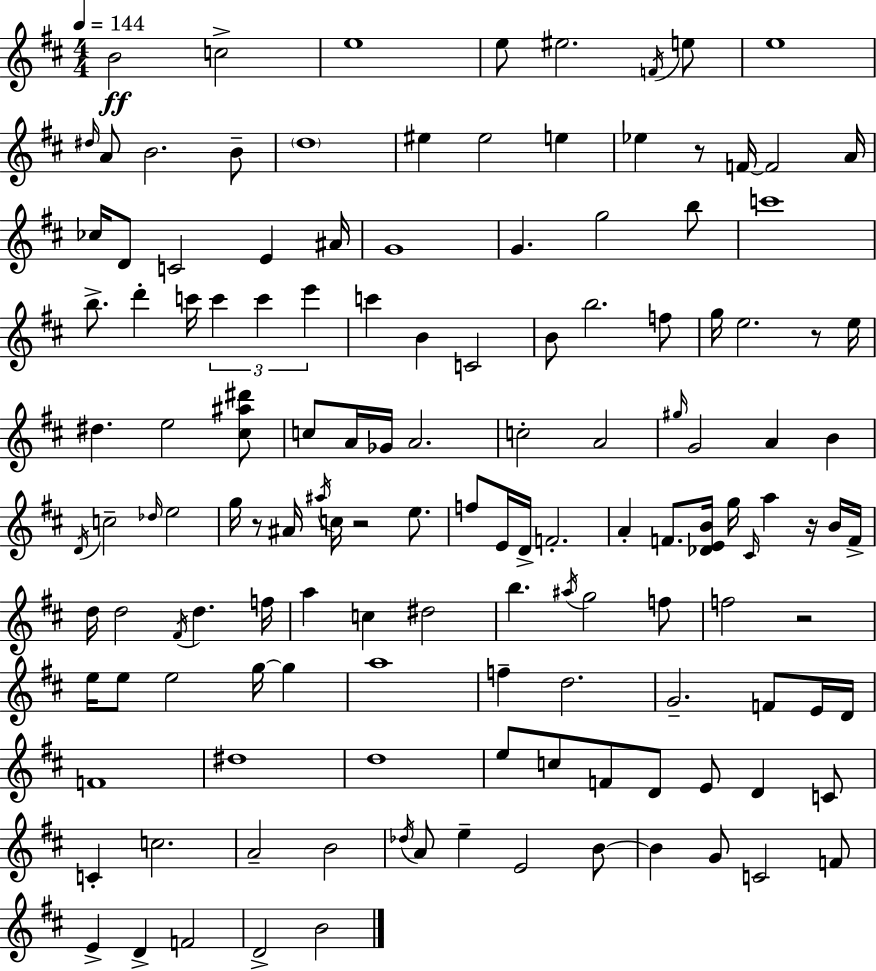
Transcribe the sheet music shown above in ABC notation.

X:1
T:
M:4/4
L:1/8
Q:1/4=144
K:D
!ff!B4 !accent!=c4 | e8 | e ^e6 {/=F/2} =e | e8 |
{^d/2} A B6 !tenuto!B | d8 | ^e2 ^e4 =e2 | _e2 z =F/2- =F4 A/2 |
_c/2 D =C4 E2 ^A/2 | G8 | G3 g4 b | =c'8 |
!accent!b3/2 .d'2 =c'/2 (3=c'2 =c'2 e'2 | =c'2 B2 =C4 | B b6 =f | g/2 e6 z e/2 |
^d3 e4 [c^a^d'] | =c A/2 _G/2 A6 | .=c4 A4 | {^g/2} =G4 A2 B2 |
{/D/2} !tenuto!=c4 {_d/2} e4 | g/2 z ^A/2 {/^a/2} =c/2 z4 e3/2 | =f E/2 !accent!D/2 .=F6 | .A2 =F3/2 [_DEB]/2 g/2 {C/2} a2 z/2 B/2 !accent!=F/2 |
d/2 d4 {/F/2} d3 =f/2 | a2 =c2 ^d4 | b3 {/^a/2} g4 =f | =f4 z4 |
e/2 e e4 g/2- g2 | a8 | !tenuto!=f2 d6 | !tenuto!G6 =F E/2 D/2 |
=F8 | ^d8 | d8 | e =c =F D E D2 =C |
.=C2 =c6 | !tenuto!A4 B4 | {/_d/2} A !tenuto!e2 E4 B- | B2 G =C4 =F |
!accent!E2 !accent!D2 =F4 | !accent!D4 B4 |]